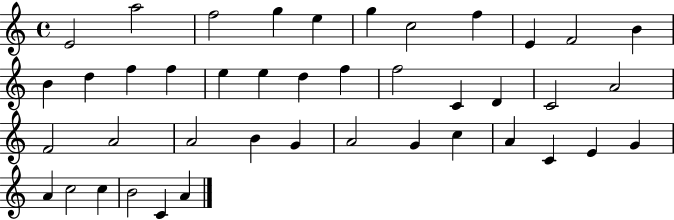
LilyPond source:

{
  \clef treble
  \time 4/4
  \defaultTimeSignature
  \key c \major
  e'2 a''2 | f''2 g''4 e''4 | g''4 c''2 f''4 | e'4 f'2 b'4 | \break b'4 d''4 f''4 f''4 | e''4 e''4 d''4 f''4 | f''2 c'4 d'4 | c'2 a'2 | \break f'2 a'2 | a'2 b'4 g'4 | a'2 g'4 c''4 | a'4 c'4 e'4 g'4 | \break a'4 c''2 c''4 | b'2 c'4 a'4 | \bar "|."
}